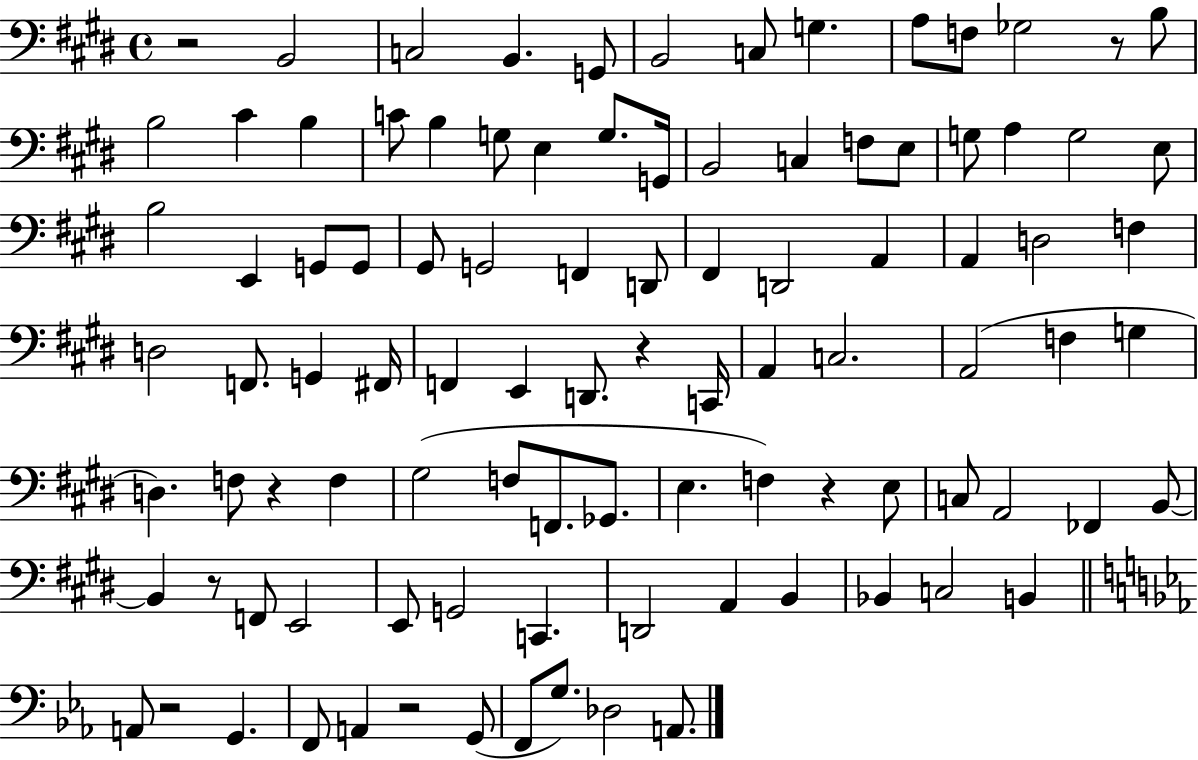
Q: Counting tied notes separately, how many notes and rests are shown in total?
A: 98